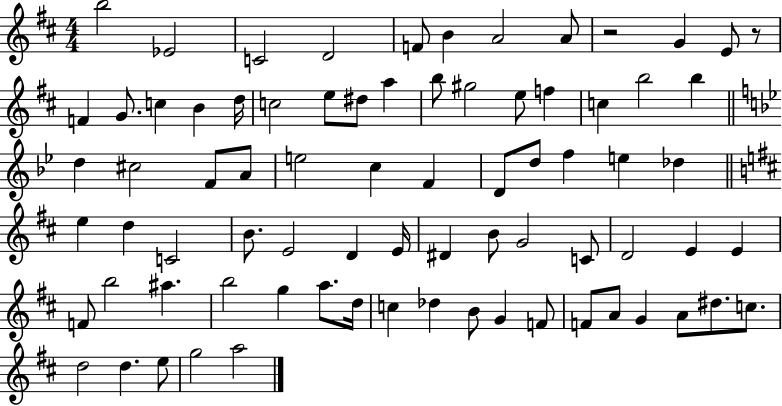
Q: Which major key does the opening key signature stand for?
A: D major